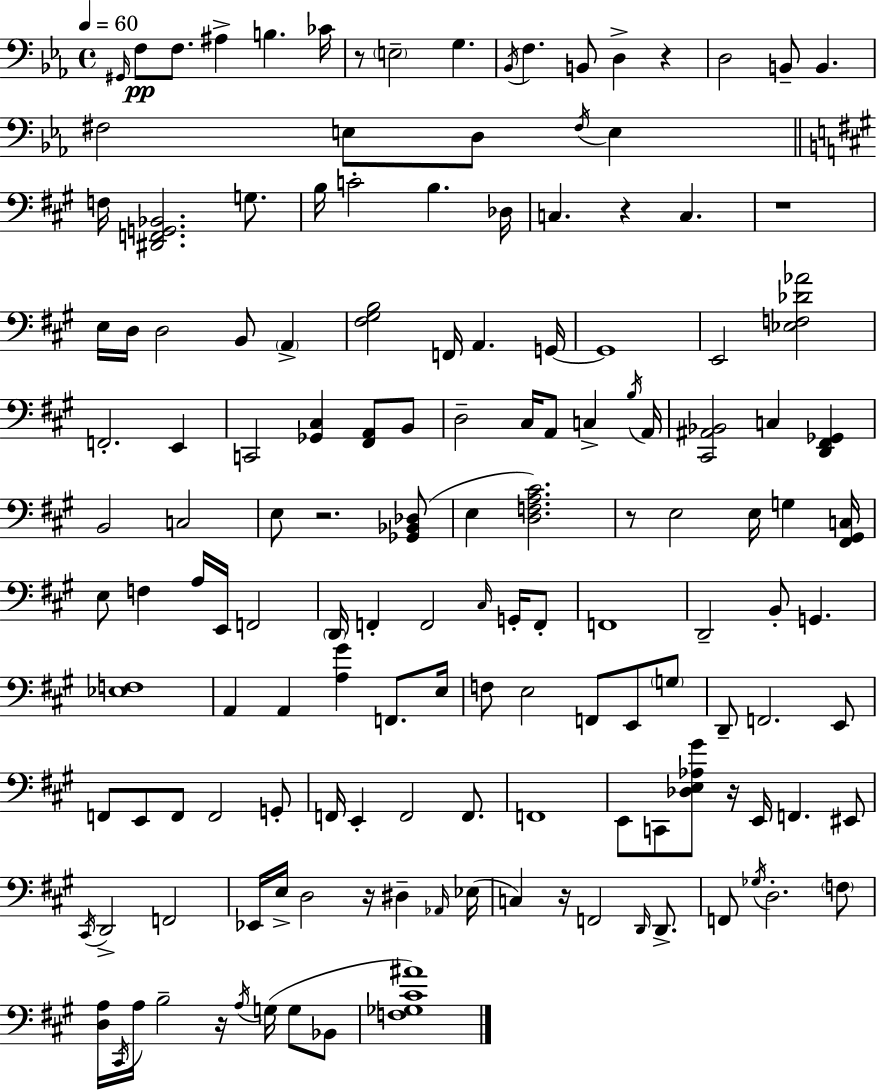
X:1
T:
M:C
L:1/8
Q:1/4=60
K:Cm clef=bass
{^G,,/2} !pp!F, F,3/2 !accent!^A,2 =B,3 _C/2 | z !tenuto!=E,4 G,3 | {/B,,/2} F,3 =B,, !accent!D,2 z2 | D,4 !tenuto!=B,, =B,,3 |
^F,4 =E, D, {/^F,/2} =E,2 ||
K:A clef=bass
=F,/2 [^D,,=F,,=G,,_B,,]6 =G,3/2 | B,/2 .=C4 B,3 _D,/2 | =C,3 z2 =C,3 | z8 |
E,/2 D,/2 D,4 B,, !accent!A,,2 | [F,G,B,]4 =F,,/2 A,,3 =G,,/2- | =G,,8 | E,,4 [_E,=F,_D_A]4 |
.=F,,6 E,,2 | =C,,4 [_G,,^C,]2 [F,,A,,] B,, | !tenuto!D,4 C,/2 A,, !accent!=C,2 {/B,/2} A,,/2 | [C,,^A,,_B,,]4 =C,2 [D,,F,,_G,,]2 |
B,,4 =C,4 | E, z6 ([_G,,_B,,_D,] | E,2 [D,=F,A,C]6) | z E,4 E,/2 =G,2 [F,,^G,,=C,]/2 |
E, =F,2 A,/2 E,,/2 =F,,4 | D,,/2 .=F,,2 =F,,4 {C,/2} .=G,,/2 .=F,, | =F,,8 | !tenuto!D,,4 .B,, =G,,3 |
[_E,=F,]8 | A,,2 A,,2 [A,G]2 =F,,3/2 E,/2 | =F, E,4 =F,, E,, =G, | !tenuto!D,, =F,,6 E,, |
=F,, E,, =F,, =F,,4 .=G,, | =F,,/2 .E,,2 =F,,4 =F,,3/2 | =F,,8 | E,, =C,, [_D,E,_A,G] z/2 E,,/2 =F,,3 ^E,, |
{/C,,/2} !accent!D,,4 =F,,4 | _E,,/2 !accent!=E,/2 D,4 z/2 !tenuto!^D,2 {_A,,/2} (_E,/2 | =C,2) z/2 =F,,4 {D,,/2} !accent!D,,3/2 | =F,, {/_G,/2} .D,6 =F, |
[D,A,]/2 {/C,,/2} A,/2 !tenuto!B,4 z/2 {/A,/2} (=G,/2 =G, _B,, | [=F,_G,C^A]8) |]